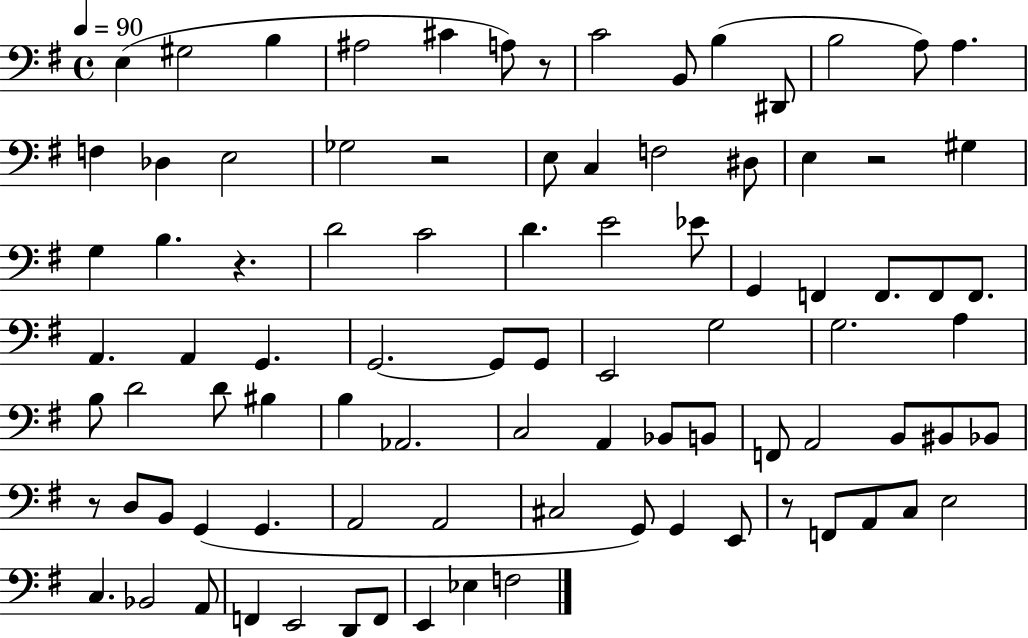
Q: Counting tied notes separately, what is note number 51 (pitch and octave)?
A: Ab2